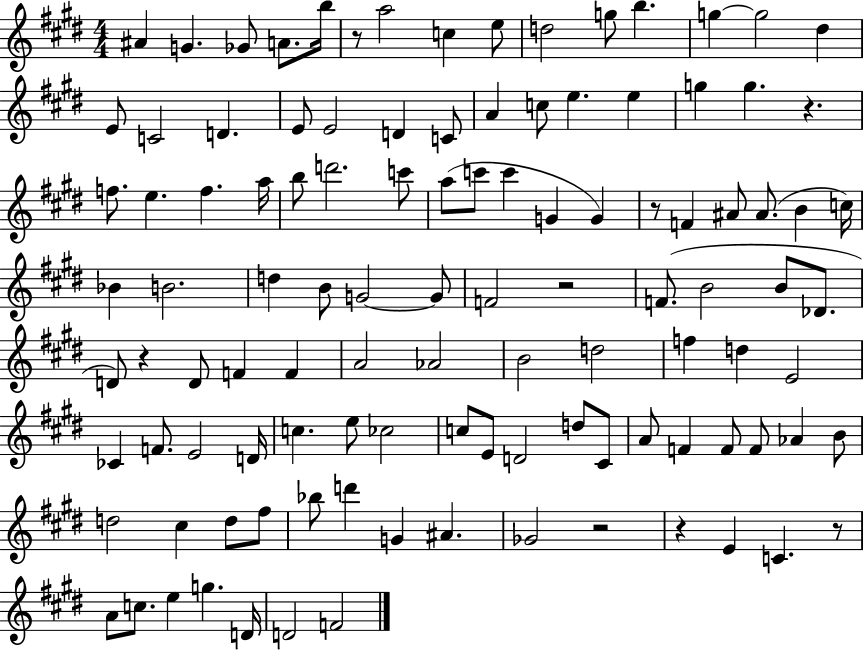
X:1
T:
M:4/4
L:1/8
K:E
^A2 =G3 _G =A3/2 b/2 | z a4 =c2 e | =d4 =g b3 | =g2- =g4 d2 |
E =C4 =D3 | E E4 =D2 =C | A2 =c e3 e2 | =g2 =g3 z3 |
=f3/2 e3 =f3 a/2 | b =d'6 =c' | (a =c' =c'2 =G2 =G2) | z =F2 ^A (^A3/2 B2 =c/2) |
_B2 =B6 | =d2 B =G4- =G | =F4 z4 | (=F3/2 B4 B _D3/2 |
=D) z2 =D =F2 =F2 | A4 _A4 | B4 =d4 | =f2 =d2 E4 |
_C2 =F3/2 E4 =D/2 | =c3 e _c4 | =c E =D4 =d ^C | A =F2 =F =F _A2 B |
=d4 c2 =d f | _b =d'2 =G2 ^A3 | _G4 z4 | z2 E2 =C3 z |
A =c3/2 e2 =g3 =D/2 | =D4 =F4 |]